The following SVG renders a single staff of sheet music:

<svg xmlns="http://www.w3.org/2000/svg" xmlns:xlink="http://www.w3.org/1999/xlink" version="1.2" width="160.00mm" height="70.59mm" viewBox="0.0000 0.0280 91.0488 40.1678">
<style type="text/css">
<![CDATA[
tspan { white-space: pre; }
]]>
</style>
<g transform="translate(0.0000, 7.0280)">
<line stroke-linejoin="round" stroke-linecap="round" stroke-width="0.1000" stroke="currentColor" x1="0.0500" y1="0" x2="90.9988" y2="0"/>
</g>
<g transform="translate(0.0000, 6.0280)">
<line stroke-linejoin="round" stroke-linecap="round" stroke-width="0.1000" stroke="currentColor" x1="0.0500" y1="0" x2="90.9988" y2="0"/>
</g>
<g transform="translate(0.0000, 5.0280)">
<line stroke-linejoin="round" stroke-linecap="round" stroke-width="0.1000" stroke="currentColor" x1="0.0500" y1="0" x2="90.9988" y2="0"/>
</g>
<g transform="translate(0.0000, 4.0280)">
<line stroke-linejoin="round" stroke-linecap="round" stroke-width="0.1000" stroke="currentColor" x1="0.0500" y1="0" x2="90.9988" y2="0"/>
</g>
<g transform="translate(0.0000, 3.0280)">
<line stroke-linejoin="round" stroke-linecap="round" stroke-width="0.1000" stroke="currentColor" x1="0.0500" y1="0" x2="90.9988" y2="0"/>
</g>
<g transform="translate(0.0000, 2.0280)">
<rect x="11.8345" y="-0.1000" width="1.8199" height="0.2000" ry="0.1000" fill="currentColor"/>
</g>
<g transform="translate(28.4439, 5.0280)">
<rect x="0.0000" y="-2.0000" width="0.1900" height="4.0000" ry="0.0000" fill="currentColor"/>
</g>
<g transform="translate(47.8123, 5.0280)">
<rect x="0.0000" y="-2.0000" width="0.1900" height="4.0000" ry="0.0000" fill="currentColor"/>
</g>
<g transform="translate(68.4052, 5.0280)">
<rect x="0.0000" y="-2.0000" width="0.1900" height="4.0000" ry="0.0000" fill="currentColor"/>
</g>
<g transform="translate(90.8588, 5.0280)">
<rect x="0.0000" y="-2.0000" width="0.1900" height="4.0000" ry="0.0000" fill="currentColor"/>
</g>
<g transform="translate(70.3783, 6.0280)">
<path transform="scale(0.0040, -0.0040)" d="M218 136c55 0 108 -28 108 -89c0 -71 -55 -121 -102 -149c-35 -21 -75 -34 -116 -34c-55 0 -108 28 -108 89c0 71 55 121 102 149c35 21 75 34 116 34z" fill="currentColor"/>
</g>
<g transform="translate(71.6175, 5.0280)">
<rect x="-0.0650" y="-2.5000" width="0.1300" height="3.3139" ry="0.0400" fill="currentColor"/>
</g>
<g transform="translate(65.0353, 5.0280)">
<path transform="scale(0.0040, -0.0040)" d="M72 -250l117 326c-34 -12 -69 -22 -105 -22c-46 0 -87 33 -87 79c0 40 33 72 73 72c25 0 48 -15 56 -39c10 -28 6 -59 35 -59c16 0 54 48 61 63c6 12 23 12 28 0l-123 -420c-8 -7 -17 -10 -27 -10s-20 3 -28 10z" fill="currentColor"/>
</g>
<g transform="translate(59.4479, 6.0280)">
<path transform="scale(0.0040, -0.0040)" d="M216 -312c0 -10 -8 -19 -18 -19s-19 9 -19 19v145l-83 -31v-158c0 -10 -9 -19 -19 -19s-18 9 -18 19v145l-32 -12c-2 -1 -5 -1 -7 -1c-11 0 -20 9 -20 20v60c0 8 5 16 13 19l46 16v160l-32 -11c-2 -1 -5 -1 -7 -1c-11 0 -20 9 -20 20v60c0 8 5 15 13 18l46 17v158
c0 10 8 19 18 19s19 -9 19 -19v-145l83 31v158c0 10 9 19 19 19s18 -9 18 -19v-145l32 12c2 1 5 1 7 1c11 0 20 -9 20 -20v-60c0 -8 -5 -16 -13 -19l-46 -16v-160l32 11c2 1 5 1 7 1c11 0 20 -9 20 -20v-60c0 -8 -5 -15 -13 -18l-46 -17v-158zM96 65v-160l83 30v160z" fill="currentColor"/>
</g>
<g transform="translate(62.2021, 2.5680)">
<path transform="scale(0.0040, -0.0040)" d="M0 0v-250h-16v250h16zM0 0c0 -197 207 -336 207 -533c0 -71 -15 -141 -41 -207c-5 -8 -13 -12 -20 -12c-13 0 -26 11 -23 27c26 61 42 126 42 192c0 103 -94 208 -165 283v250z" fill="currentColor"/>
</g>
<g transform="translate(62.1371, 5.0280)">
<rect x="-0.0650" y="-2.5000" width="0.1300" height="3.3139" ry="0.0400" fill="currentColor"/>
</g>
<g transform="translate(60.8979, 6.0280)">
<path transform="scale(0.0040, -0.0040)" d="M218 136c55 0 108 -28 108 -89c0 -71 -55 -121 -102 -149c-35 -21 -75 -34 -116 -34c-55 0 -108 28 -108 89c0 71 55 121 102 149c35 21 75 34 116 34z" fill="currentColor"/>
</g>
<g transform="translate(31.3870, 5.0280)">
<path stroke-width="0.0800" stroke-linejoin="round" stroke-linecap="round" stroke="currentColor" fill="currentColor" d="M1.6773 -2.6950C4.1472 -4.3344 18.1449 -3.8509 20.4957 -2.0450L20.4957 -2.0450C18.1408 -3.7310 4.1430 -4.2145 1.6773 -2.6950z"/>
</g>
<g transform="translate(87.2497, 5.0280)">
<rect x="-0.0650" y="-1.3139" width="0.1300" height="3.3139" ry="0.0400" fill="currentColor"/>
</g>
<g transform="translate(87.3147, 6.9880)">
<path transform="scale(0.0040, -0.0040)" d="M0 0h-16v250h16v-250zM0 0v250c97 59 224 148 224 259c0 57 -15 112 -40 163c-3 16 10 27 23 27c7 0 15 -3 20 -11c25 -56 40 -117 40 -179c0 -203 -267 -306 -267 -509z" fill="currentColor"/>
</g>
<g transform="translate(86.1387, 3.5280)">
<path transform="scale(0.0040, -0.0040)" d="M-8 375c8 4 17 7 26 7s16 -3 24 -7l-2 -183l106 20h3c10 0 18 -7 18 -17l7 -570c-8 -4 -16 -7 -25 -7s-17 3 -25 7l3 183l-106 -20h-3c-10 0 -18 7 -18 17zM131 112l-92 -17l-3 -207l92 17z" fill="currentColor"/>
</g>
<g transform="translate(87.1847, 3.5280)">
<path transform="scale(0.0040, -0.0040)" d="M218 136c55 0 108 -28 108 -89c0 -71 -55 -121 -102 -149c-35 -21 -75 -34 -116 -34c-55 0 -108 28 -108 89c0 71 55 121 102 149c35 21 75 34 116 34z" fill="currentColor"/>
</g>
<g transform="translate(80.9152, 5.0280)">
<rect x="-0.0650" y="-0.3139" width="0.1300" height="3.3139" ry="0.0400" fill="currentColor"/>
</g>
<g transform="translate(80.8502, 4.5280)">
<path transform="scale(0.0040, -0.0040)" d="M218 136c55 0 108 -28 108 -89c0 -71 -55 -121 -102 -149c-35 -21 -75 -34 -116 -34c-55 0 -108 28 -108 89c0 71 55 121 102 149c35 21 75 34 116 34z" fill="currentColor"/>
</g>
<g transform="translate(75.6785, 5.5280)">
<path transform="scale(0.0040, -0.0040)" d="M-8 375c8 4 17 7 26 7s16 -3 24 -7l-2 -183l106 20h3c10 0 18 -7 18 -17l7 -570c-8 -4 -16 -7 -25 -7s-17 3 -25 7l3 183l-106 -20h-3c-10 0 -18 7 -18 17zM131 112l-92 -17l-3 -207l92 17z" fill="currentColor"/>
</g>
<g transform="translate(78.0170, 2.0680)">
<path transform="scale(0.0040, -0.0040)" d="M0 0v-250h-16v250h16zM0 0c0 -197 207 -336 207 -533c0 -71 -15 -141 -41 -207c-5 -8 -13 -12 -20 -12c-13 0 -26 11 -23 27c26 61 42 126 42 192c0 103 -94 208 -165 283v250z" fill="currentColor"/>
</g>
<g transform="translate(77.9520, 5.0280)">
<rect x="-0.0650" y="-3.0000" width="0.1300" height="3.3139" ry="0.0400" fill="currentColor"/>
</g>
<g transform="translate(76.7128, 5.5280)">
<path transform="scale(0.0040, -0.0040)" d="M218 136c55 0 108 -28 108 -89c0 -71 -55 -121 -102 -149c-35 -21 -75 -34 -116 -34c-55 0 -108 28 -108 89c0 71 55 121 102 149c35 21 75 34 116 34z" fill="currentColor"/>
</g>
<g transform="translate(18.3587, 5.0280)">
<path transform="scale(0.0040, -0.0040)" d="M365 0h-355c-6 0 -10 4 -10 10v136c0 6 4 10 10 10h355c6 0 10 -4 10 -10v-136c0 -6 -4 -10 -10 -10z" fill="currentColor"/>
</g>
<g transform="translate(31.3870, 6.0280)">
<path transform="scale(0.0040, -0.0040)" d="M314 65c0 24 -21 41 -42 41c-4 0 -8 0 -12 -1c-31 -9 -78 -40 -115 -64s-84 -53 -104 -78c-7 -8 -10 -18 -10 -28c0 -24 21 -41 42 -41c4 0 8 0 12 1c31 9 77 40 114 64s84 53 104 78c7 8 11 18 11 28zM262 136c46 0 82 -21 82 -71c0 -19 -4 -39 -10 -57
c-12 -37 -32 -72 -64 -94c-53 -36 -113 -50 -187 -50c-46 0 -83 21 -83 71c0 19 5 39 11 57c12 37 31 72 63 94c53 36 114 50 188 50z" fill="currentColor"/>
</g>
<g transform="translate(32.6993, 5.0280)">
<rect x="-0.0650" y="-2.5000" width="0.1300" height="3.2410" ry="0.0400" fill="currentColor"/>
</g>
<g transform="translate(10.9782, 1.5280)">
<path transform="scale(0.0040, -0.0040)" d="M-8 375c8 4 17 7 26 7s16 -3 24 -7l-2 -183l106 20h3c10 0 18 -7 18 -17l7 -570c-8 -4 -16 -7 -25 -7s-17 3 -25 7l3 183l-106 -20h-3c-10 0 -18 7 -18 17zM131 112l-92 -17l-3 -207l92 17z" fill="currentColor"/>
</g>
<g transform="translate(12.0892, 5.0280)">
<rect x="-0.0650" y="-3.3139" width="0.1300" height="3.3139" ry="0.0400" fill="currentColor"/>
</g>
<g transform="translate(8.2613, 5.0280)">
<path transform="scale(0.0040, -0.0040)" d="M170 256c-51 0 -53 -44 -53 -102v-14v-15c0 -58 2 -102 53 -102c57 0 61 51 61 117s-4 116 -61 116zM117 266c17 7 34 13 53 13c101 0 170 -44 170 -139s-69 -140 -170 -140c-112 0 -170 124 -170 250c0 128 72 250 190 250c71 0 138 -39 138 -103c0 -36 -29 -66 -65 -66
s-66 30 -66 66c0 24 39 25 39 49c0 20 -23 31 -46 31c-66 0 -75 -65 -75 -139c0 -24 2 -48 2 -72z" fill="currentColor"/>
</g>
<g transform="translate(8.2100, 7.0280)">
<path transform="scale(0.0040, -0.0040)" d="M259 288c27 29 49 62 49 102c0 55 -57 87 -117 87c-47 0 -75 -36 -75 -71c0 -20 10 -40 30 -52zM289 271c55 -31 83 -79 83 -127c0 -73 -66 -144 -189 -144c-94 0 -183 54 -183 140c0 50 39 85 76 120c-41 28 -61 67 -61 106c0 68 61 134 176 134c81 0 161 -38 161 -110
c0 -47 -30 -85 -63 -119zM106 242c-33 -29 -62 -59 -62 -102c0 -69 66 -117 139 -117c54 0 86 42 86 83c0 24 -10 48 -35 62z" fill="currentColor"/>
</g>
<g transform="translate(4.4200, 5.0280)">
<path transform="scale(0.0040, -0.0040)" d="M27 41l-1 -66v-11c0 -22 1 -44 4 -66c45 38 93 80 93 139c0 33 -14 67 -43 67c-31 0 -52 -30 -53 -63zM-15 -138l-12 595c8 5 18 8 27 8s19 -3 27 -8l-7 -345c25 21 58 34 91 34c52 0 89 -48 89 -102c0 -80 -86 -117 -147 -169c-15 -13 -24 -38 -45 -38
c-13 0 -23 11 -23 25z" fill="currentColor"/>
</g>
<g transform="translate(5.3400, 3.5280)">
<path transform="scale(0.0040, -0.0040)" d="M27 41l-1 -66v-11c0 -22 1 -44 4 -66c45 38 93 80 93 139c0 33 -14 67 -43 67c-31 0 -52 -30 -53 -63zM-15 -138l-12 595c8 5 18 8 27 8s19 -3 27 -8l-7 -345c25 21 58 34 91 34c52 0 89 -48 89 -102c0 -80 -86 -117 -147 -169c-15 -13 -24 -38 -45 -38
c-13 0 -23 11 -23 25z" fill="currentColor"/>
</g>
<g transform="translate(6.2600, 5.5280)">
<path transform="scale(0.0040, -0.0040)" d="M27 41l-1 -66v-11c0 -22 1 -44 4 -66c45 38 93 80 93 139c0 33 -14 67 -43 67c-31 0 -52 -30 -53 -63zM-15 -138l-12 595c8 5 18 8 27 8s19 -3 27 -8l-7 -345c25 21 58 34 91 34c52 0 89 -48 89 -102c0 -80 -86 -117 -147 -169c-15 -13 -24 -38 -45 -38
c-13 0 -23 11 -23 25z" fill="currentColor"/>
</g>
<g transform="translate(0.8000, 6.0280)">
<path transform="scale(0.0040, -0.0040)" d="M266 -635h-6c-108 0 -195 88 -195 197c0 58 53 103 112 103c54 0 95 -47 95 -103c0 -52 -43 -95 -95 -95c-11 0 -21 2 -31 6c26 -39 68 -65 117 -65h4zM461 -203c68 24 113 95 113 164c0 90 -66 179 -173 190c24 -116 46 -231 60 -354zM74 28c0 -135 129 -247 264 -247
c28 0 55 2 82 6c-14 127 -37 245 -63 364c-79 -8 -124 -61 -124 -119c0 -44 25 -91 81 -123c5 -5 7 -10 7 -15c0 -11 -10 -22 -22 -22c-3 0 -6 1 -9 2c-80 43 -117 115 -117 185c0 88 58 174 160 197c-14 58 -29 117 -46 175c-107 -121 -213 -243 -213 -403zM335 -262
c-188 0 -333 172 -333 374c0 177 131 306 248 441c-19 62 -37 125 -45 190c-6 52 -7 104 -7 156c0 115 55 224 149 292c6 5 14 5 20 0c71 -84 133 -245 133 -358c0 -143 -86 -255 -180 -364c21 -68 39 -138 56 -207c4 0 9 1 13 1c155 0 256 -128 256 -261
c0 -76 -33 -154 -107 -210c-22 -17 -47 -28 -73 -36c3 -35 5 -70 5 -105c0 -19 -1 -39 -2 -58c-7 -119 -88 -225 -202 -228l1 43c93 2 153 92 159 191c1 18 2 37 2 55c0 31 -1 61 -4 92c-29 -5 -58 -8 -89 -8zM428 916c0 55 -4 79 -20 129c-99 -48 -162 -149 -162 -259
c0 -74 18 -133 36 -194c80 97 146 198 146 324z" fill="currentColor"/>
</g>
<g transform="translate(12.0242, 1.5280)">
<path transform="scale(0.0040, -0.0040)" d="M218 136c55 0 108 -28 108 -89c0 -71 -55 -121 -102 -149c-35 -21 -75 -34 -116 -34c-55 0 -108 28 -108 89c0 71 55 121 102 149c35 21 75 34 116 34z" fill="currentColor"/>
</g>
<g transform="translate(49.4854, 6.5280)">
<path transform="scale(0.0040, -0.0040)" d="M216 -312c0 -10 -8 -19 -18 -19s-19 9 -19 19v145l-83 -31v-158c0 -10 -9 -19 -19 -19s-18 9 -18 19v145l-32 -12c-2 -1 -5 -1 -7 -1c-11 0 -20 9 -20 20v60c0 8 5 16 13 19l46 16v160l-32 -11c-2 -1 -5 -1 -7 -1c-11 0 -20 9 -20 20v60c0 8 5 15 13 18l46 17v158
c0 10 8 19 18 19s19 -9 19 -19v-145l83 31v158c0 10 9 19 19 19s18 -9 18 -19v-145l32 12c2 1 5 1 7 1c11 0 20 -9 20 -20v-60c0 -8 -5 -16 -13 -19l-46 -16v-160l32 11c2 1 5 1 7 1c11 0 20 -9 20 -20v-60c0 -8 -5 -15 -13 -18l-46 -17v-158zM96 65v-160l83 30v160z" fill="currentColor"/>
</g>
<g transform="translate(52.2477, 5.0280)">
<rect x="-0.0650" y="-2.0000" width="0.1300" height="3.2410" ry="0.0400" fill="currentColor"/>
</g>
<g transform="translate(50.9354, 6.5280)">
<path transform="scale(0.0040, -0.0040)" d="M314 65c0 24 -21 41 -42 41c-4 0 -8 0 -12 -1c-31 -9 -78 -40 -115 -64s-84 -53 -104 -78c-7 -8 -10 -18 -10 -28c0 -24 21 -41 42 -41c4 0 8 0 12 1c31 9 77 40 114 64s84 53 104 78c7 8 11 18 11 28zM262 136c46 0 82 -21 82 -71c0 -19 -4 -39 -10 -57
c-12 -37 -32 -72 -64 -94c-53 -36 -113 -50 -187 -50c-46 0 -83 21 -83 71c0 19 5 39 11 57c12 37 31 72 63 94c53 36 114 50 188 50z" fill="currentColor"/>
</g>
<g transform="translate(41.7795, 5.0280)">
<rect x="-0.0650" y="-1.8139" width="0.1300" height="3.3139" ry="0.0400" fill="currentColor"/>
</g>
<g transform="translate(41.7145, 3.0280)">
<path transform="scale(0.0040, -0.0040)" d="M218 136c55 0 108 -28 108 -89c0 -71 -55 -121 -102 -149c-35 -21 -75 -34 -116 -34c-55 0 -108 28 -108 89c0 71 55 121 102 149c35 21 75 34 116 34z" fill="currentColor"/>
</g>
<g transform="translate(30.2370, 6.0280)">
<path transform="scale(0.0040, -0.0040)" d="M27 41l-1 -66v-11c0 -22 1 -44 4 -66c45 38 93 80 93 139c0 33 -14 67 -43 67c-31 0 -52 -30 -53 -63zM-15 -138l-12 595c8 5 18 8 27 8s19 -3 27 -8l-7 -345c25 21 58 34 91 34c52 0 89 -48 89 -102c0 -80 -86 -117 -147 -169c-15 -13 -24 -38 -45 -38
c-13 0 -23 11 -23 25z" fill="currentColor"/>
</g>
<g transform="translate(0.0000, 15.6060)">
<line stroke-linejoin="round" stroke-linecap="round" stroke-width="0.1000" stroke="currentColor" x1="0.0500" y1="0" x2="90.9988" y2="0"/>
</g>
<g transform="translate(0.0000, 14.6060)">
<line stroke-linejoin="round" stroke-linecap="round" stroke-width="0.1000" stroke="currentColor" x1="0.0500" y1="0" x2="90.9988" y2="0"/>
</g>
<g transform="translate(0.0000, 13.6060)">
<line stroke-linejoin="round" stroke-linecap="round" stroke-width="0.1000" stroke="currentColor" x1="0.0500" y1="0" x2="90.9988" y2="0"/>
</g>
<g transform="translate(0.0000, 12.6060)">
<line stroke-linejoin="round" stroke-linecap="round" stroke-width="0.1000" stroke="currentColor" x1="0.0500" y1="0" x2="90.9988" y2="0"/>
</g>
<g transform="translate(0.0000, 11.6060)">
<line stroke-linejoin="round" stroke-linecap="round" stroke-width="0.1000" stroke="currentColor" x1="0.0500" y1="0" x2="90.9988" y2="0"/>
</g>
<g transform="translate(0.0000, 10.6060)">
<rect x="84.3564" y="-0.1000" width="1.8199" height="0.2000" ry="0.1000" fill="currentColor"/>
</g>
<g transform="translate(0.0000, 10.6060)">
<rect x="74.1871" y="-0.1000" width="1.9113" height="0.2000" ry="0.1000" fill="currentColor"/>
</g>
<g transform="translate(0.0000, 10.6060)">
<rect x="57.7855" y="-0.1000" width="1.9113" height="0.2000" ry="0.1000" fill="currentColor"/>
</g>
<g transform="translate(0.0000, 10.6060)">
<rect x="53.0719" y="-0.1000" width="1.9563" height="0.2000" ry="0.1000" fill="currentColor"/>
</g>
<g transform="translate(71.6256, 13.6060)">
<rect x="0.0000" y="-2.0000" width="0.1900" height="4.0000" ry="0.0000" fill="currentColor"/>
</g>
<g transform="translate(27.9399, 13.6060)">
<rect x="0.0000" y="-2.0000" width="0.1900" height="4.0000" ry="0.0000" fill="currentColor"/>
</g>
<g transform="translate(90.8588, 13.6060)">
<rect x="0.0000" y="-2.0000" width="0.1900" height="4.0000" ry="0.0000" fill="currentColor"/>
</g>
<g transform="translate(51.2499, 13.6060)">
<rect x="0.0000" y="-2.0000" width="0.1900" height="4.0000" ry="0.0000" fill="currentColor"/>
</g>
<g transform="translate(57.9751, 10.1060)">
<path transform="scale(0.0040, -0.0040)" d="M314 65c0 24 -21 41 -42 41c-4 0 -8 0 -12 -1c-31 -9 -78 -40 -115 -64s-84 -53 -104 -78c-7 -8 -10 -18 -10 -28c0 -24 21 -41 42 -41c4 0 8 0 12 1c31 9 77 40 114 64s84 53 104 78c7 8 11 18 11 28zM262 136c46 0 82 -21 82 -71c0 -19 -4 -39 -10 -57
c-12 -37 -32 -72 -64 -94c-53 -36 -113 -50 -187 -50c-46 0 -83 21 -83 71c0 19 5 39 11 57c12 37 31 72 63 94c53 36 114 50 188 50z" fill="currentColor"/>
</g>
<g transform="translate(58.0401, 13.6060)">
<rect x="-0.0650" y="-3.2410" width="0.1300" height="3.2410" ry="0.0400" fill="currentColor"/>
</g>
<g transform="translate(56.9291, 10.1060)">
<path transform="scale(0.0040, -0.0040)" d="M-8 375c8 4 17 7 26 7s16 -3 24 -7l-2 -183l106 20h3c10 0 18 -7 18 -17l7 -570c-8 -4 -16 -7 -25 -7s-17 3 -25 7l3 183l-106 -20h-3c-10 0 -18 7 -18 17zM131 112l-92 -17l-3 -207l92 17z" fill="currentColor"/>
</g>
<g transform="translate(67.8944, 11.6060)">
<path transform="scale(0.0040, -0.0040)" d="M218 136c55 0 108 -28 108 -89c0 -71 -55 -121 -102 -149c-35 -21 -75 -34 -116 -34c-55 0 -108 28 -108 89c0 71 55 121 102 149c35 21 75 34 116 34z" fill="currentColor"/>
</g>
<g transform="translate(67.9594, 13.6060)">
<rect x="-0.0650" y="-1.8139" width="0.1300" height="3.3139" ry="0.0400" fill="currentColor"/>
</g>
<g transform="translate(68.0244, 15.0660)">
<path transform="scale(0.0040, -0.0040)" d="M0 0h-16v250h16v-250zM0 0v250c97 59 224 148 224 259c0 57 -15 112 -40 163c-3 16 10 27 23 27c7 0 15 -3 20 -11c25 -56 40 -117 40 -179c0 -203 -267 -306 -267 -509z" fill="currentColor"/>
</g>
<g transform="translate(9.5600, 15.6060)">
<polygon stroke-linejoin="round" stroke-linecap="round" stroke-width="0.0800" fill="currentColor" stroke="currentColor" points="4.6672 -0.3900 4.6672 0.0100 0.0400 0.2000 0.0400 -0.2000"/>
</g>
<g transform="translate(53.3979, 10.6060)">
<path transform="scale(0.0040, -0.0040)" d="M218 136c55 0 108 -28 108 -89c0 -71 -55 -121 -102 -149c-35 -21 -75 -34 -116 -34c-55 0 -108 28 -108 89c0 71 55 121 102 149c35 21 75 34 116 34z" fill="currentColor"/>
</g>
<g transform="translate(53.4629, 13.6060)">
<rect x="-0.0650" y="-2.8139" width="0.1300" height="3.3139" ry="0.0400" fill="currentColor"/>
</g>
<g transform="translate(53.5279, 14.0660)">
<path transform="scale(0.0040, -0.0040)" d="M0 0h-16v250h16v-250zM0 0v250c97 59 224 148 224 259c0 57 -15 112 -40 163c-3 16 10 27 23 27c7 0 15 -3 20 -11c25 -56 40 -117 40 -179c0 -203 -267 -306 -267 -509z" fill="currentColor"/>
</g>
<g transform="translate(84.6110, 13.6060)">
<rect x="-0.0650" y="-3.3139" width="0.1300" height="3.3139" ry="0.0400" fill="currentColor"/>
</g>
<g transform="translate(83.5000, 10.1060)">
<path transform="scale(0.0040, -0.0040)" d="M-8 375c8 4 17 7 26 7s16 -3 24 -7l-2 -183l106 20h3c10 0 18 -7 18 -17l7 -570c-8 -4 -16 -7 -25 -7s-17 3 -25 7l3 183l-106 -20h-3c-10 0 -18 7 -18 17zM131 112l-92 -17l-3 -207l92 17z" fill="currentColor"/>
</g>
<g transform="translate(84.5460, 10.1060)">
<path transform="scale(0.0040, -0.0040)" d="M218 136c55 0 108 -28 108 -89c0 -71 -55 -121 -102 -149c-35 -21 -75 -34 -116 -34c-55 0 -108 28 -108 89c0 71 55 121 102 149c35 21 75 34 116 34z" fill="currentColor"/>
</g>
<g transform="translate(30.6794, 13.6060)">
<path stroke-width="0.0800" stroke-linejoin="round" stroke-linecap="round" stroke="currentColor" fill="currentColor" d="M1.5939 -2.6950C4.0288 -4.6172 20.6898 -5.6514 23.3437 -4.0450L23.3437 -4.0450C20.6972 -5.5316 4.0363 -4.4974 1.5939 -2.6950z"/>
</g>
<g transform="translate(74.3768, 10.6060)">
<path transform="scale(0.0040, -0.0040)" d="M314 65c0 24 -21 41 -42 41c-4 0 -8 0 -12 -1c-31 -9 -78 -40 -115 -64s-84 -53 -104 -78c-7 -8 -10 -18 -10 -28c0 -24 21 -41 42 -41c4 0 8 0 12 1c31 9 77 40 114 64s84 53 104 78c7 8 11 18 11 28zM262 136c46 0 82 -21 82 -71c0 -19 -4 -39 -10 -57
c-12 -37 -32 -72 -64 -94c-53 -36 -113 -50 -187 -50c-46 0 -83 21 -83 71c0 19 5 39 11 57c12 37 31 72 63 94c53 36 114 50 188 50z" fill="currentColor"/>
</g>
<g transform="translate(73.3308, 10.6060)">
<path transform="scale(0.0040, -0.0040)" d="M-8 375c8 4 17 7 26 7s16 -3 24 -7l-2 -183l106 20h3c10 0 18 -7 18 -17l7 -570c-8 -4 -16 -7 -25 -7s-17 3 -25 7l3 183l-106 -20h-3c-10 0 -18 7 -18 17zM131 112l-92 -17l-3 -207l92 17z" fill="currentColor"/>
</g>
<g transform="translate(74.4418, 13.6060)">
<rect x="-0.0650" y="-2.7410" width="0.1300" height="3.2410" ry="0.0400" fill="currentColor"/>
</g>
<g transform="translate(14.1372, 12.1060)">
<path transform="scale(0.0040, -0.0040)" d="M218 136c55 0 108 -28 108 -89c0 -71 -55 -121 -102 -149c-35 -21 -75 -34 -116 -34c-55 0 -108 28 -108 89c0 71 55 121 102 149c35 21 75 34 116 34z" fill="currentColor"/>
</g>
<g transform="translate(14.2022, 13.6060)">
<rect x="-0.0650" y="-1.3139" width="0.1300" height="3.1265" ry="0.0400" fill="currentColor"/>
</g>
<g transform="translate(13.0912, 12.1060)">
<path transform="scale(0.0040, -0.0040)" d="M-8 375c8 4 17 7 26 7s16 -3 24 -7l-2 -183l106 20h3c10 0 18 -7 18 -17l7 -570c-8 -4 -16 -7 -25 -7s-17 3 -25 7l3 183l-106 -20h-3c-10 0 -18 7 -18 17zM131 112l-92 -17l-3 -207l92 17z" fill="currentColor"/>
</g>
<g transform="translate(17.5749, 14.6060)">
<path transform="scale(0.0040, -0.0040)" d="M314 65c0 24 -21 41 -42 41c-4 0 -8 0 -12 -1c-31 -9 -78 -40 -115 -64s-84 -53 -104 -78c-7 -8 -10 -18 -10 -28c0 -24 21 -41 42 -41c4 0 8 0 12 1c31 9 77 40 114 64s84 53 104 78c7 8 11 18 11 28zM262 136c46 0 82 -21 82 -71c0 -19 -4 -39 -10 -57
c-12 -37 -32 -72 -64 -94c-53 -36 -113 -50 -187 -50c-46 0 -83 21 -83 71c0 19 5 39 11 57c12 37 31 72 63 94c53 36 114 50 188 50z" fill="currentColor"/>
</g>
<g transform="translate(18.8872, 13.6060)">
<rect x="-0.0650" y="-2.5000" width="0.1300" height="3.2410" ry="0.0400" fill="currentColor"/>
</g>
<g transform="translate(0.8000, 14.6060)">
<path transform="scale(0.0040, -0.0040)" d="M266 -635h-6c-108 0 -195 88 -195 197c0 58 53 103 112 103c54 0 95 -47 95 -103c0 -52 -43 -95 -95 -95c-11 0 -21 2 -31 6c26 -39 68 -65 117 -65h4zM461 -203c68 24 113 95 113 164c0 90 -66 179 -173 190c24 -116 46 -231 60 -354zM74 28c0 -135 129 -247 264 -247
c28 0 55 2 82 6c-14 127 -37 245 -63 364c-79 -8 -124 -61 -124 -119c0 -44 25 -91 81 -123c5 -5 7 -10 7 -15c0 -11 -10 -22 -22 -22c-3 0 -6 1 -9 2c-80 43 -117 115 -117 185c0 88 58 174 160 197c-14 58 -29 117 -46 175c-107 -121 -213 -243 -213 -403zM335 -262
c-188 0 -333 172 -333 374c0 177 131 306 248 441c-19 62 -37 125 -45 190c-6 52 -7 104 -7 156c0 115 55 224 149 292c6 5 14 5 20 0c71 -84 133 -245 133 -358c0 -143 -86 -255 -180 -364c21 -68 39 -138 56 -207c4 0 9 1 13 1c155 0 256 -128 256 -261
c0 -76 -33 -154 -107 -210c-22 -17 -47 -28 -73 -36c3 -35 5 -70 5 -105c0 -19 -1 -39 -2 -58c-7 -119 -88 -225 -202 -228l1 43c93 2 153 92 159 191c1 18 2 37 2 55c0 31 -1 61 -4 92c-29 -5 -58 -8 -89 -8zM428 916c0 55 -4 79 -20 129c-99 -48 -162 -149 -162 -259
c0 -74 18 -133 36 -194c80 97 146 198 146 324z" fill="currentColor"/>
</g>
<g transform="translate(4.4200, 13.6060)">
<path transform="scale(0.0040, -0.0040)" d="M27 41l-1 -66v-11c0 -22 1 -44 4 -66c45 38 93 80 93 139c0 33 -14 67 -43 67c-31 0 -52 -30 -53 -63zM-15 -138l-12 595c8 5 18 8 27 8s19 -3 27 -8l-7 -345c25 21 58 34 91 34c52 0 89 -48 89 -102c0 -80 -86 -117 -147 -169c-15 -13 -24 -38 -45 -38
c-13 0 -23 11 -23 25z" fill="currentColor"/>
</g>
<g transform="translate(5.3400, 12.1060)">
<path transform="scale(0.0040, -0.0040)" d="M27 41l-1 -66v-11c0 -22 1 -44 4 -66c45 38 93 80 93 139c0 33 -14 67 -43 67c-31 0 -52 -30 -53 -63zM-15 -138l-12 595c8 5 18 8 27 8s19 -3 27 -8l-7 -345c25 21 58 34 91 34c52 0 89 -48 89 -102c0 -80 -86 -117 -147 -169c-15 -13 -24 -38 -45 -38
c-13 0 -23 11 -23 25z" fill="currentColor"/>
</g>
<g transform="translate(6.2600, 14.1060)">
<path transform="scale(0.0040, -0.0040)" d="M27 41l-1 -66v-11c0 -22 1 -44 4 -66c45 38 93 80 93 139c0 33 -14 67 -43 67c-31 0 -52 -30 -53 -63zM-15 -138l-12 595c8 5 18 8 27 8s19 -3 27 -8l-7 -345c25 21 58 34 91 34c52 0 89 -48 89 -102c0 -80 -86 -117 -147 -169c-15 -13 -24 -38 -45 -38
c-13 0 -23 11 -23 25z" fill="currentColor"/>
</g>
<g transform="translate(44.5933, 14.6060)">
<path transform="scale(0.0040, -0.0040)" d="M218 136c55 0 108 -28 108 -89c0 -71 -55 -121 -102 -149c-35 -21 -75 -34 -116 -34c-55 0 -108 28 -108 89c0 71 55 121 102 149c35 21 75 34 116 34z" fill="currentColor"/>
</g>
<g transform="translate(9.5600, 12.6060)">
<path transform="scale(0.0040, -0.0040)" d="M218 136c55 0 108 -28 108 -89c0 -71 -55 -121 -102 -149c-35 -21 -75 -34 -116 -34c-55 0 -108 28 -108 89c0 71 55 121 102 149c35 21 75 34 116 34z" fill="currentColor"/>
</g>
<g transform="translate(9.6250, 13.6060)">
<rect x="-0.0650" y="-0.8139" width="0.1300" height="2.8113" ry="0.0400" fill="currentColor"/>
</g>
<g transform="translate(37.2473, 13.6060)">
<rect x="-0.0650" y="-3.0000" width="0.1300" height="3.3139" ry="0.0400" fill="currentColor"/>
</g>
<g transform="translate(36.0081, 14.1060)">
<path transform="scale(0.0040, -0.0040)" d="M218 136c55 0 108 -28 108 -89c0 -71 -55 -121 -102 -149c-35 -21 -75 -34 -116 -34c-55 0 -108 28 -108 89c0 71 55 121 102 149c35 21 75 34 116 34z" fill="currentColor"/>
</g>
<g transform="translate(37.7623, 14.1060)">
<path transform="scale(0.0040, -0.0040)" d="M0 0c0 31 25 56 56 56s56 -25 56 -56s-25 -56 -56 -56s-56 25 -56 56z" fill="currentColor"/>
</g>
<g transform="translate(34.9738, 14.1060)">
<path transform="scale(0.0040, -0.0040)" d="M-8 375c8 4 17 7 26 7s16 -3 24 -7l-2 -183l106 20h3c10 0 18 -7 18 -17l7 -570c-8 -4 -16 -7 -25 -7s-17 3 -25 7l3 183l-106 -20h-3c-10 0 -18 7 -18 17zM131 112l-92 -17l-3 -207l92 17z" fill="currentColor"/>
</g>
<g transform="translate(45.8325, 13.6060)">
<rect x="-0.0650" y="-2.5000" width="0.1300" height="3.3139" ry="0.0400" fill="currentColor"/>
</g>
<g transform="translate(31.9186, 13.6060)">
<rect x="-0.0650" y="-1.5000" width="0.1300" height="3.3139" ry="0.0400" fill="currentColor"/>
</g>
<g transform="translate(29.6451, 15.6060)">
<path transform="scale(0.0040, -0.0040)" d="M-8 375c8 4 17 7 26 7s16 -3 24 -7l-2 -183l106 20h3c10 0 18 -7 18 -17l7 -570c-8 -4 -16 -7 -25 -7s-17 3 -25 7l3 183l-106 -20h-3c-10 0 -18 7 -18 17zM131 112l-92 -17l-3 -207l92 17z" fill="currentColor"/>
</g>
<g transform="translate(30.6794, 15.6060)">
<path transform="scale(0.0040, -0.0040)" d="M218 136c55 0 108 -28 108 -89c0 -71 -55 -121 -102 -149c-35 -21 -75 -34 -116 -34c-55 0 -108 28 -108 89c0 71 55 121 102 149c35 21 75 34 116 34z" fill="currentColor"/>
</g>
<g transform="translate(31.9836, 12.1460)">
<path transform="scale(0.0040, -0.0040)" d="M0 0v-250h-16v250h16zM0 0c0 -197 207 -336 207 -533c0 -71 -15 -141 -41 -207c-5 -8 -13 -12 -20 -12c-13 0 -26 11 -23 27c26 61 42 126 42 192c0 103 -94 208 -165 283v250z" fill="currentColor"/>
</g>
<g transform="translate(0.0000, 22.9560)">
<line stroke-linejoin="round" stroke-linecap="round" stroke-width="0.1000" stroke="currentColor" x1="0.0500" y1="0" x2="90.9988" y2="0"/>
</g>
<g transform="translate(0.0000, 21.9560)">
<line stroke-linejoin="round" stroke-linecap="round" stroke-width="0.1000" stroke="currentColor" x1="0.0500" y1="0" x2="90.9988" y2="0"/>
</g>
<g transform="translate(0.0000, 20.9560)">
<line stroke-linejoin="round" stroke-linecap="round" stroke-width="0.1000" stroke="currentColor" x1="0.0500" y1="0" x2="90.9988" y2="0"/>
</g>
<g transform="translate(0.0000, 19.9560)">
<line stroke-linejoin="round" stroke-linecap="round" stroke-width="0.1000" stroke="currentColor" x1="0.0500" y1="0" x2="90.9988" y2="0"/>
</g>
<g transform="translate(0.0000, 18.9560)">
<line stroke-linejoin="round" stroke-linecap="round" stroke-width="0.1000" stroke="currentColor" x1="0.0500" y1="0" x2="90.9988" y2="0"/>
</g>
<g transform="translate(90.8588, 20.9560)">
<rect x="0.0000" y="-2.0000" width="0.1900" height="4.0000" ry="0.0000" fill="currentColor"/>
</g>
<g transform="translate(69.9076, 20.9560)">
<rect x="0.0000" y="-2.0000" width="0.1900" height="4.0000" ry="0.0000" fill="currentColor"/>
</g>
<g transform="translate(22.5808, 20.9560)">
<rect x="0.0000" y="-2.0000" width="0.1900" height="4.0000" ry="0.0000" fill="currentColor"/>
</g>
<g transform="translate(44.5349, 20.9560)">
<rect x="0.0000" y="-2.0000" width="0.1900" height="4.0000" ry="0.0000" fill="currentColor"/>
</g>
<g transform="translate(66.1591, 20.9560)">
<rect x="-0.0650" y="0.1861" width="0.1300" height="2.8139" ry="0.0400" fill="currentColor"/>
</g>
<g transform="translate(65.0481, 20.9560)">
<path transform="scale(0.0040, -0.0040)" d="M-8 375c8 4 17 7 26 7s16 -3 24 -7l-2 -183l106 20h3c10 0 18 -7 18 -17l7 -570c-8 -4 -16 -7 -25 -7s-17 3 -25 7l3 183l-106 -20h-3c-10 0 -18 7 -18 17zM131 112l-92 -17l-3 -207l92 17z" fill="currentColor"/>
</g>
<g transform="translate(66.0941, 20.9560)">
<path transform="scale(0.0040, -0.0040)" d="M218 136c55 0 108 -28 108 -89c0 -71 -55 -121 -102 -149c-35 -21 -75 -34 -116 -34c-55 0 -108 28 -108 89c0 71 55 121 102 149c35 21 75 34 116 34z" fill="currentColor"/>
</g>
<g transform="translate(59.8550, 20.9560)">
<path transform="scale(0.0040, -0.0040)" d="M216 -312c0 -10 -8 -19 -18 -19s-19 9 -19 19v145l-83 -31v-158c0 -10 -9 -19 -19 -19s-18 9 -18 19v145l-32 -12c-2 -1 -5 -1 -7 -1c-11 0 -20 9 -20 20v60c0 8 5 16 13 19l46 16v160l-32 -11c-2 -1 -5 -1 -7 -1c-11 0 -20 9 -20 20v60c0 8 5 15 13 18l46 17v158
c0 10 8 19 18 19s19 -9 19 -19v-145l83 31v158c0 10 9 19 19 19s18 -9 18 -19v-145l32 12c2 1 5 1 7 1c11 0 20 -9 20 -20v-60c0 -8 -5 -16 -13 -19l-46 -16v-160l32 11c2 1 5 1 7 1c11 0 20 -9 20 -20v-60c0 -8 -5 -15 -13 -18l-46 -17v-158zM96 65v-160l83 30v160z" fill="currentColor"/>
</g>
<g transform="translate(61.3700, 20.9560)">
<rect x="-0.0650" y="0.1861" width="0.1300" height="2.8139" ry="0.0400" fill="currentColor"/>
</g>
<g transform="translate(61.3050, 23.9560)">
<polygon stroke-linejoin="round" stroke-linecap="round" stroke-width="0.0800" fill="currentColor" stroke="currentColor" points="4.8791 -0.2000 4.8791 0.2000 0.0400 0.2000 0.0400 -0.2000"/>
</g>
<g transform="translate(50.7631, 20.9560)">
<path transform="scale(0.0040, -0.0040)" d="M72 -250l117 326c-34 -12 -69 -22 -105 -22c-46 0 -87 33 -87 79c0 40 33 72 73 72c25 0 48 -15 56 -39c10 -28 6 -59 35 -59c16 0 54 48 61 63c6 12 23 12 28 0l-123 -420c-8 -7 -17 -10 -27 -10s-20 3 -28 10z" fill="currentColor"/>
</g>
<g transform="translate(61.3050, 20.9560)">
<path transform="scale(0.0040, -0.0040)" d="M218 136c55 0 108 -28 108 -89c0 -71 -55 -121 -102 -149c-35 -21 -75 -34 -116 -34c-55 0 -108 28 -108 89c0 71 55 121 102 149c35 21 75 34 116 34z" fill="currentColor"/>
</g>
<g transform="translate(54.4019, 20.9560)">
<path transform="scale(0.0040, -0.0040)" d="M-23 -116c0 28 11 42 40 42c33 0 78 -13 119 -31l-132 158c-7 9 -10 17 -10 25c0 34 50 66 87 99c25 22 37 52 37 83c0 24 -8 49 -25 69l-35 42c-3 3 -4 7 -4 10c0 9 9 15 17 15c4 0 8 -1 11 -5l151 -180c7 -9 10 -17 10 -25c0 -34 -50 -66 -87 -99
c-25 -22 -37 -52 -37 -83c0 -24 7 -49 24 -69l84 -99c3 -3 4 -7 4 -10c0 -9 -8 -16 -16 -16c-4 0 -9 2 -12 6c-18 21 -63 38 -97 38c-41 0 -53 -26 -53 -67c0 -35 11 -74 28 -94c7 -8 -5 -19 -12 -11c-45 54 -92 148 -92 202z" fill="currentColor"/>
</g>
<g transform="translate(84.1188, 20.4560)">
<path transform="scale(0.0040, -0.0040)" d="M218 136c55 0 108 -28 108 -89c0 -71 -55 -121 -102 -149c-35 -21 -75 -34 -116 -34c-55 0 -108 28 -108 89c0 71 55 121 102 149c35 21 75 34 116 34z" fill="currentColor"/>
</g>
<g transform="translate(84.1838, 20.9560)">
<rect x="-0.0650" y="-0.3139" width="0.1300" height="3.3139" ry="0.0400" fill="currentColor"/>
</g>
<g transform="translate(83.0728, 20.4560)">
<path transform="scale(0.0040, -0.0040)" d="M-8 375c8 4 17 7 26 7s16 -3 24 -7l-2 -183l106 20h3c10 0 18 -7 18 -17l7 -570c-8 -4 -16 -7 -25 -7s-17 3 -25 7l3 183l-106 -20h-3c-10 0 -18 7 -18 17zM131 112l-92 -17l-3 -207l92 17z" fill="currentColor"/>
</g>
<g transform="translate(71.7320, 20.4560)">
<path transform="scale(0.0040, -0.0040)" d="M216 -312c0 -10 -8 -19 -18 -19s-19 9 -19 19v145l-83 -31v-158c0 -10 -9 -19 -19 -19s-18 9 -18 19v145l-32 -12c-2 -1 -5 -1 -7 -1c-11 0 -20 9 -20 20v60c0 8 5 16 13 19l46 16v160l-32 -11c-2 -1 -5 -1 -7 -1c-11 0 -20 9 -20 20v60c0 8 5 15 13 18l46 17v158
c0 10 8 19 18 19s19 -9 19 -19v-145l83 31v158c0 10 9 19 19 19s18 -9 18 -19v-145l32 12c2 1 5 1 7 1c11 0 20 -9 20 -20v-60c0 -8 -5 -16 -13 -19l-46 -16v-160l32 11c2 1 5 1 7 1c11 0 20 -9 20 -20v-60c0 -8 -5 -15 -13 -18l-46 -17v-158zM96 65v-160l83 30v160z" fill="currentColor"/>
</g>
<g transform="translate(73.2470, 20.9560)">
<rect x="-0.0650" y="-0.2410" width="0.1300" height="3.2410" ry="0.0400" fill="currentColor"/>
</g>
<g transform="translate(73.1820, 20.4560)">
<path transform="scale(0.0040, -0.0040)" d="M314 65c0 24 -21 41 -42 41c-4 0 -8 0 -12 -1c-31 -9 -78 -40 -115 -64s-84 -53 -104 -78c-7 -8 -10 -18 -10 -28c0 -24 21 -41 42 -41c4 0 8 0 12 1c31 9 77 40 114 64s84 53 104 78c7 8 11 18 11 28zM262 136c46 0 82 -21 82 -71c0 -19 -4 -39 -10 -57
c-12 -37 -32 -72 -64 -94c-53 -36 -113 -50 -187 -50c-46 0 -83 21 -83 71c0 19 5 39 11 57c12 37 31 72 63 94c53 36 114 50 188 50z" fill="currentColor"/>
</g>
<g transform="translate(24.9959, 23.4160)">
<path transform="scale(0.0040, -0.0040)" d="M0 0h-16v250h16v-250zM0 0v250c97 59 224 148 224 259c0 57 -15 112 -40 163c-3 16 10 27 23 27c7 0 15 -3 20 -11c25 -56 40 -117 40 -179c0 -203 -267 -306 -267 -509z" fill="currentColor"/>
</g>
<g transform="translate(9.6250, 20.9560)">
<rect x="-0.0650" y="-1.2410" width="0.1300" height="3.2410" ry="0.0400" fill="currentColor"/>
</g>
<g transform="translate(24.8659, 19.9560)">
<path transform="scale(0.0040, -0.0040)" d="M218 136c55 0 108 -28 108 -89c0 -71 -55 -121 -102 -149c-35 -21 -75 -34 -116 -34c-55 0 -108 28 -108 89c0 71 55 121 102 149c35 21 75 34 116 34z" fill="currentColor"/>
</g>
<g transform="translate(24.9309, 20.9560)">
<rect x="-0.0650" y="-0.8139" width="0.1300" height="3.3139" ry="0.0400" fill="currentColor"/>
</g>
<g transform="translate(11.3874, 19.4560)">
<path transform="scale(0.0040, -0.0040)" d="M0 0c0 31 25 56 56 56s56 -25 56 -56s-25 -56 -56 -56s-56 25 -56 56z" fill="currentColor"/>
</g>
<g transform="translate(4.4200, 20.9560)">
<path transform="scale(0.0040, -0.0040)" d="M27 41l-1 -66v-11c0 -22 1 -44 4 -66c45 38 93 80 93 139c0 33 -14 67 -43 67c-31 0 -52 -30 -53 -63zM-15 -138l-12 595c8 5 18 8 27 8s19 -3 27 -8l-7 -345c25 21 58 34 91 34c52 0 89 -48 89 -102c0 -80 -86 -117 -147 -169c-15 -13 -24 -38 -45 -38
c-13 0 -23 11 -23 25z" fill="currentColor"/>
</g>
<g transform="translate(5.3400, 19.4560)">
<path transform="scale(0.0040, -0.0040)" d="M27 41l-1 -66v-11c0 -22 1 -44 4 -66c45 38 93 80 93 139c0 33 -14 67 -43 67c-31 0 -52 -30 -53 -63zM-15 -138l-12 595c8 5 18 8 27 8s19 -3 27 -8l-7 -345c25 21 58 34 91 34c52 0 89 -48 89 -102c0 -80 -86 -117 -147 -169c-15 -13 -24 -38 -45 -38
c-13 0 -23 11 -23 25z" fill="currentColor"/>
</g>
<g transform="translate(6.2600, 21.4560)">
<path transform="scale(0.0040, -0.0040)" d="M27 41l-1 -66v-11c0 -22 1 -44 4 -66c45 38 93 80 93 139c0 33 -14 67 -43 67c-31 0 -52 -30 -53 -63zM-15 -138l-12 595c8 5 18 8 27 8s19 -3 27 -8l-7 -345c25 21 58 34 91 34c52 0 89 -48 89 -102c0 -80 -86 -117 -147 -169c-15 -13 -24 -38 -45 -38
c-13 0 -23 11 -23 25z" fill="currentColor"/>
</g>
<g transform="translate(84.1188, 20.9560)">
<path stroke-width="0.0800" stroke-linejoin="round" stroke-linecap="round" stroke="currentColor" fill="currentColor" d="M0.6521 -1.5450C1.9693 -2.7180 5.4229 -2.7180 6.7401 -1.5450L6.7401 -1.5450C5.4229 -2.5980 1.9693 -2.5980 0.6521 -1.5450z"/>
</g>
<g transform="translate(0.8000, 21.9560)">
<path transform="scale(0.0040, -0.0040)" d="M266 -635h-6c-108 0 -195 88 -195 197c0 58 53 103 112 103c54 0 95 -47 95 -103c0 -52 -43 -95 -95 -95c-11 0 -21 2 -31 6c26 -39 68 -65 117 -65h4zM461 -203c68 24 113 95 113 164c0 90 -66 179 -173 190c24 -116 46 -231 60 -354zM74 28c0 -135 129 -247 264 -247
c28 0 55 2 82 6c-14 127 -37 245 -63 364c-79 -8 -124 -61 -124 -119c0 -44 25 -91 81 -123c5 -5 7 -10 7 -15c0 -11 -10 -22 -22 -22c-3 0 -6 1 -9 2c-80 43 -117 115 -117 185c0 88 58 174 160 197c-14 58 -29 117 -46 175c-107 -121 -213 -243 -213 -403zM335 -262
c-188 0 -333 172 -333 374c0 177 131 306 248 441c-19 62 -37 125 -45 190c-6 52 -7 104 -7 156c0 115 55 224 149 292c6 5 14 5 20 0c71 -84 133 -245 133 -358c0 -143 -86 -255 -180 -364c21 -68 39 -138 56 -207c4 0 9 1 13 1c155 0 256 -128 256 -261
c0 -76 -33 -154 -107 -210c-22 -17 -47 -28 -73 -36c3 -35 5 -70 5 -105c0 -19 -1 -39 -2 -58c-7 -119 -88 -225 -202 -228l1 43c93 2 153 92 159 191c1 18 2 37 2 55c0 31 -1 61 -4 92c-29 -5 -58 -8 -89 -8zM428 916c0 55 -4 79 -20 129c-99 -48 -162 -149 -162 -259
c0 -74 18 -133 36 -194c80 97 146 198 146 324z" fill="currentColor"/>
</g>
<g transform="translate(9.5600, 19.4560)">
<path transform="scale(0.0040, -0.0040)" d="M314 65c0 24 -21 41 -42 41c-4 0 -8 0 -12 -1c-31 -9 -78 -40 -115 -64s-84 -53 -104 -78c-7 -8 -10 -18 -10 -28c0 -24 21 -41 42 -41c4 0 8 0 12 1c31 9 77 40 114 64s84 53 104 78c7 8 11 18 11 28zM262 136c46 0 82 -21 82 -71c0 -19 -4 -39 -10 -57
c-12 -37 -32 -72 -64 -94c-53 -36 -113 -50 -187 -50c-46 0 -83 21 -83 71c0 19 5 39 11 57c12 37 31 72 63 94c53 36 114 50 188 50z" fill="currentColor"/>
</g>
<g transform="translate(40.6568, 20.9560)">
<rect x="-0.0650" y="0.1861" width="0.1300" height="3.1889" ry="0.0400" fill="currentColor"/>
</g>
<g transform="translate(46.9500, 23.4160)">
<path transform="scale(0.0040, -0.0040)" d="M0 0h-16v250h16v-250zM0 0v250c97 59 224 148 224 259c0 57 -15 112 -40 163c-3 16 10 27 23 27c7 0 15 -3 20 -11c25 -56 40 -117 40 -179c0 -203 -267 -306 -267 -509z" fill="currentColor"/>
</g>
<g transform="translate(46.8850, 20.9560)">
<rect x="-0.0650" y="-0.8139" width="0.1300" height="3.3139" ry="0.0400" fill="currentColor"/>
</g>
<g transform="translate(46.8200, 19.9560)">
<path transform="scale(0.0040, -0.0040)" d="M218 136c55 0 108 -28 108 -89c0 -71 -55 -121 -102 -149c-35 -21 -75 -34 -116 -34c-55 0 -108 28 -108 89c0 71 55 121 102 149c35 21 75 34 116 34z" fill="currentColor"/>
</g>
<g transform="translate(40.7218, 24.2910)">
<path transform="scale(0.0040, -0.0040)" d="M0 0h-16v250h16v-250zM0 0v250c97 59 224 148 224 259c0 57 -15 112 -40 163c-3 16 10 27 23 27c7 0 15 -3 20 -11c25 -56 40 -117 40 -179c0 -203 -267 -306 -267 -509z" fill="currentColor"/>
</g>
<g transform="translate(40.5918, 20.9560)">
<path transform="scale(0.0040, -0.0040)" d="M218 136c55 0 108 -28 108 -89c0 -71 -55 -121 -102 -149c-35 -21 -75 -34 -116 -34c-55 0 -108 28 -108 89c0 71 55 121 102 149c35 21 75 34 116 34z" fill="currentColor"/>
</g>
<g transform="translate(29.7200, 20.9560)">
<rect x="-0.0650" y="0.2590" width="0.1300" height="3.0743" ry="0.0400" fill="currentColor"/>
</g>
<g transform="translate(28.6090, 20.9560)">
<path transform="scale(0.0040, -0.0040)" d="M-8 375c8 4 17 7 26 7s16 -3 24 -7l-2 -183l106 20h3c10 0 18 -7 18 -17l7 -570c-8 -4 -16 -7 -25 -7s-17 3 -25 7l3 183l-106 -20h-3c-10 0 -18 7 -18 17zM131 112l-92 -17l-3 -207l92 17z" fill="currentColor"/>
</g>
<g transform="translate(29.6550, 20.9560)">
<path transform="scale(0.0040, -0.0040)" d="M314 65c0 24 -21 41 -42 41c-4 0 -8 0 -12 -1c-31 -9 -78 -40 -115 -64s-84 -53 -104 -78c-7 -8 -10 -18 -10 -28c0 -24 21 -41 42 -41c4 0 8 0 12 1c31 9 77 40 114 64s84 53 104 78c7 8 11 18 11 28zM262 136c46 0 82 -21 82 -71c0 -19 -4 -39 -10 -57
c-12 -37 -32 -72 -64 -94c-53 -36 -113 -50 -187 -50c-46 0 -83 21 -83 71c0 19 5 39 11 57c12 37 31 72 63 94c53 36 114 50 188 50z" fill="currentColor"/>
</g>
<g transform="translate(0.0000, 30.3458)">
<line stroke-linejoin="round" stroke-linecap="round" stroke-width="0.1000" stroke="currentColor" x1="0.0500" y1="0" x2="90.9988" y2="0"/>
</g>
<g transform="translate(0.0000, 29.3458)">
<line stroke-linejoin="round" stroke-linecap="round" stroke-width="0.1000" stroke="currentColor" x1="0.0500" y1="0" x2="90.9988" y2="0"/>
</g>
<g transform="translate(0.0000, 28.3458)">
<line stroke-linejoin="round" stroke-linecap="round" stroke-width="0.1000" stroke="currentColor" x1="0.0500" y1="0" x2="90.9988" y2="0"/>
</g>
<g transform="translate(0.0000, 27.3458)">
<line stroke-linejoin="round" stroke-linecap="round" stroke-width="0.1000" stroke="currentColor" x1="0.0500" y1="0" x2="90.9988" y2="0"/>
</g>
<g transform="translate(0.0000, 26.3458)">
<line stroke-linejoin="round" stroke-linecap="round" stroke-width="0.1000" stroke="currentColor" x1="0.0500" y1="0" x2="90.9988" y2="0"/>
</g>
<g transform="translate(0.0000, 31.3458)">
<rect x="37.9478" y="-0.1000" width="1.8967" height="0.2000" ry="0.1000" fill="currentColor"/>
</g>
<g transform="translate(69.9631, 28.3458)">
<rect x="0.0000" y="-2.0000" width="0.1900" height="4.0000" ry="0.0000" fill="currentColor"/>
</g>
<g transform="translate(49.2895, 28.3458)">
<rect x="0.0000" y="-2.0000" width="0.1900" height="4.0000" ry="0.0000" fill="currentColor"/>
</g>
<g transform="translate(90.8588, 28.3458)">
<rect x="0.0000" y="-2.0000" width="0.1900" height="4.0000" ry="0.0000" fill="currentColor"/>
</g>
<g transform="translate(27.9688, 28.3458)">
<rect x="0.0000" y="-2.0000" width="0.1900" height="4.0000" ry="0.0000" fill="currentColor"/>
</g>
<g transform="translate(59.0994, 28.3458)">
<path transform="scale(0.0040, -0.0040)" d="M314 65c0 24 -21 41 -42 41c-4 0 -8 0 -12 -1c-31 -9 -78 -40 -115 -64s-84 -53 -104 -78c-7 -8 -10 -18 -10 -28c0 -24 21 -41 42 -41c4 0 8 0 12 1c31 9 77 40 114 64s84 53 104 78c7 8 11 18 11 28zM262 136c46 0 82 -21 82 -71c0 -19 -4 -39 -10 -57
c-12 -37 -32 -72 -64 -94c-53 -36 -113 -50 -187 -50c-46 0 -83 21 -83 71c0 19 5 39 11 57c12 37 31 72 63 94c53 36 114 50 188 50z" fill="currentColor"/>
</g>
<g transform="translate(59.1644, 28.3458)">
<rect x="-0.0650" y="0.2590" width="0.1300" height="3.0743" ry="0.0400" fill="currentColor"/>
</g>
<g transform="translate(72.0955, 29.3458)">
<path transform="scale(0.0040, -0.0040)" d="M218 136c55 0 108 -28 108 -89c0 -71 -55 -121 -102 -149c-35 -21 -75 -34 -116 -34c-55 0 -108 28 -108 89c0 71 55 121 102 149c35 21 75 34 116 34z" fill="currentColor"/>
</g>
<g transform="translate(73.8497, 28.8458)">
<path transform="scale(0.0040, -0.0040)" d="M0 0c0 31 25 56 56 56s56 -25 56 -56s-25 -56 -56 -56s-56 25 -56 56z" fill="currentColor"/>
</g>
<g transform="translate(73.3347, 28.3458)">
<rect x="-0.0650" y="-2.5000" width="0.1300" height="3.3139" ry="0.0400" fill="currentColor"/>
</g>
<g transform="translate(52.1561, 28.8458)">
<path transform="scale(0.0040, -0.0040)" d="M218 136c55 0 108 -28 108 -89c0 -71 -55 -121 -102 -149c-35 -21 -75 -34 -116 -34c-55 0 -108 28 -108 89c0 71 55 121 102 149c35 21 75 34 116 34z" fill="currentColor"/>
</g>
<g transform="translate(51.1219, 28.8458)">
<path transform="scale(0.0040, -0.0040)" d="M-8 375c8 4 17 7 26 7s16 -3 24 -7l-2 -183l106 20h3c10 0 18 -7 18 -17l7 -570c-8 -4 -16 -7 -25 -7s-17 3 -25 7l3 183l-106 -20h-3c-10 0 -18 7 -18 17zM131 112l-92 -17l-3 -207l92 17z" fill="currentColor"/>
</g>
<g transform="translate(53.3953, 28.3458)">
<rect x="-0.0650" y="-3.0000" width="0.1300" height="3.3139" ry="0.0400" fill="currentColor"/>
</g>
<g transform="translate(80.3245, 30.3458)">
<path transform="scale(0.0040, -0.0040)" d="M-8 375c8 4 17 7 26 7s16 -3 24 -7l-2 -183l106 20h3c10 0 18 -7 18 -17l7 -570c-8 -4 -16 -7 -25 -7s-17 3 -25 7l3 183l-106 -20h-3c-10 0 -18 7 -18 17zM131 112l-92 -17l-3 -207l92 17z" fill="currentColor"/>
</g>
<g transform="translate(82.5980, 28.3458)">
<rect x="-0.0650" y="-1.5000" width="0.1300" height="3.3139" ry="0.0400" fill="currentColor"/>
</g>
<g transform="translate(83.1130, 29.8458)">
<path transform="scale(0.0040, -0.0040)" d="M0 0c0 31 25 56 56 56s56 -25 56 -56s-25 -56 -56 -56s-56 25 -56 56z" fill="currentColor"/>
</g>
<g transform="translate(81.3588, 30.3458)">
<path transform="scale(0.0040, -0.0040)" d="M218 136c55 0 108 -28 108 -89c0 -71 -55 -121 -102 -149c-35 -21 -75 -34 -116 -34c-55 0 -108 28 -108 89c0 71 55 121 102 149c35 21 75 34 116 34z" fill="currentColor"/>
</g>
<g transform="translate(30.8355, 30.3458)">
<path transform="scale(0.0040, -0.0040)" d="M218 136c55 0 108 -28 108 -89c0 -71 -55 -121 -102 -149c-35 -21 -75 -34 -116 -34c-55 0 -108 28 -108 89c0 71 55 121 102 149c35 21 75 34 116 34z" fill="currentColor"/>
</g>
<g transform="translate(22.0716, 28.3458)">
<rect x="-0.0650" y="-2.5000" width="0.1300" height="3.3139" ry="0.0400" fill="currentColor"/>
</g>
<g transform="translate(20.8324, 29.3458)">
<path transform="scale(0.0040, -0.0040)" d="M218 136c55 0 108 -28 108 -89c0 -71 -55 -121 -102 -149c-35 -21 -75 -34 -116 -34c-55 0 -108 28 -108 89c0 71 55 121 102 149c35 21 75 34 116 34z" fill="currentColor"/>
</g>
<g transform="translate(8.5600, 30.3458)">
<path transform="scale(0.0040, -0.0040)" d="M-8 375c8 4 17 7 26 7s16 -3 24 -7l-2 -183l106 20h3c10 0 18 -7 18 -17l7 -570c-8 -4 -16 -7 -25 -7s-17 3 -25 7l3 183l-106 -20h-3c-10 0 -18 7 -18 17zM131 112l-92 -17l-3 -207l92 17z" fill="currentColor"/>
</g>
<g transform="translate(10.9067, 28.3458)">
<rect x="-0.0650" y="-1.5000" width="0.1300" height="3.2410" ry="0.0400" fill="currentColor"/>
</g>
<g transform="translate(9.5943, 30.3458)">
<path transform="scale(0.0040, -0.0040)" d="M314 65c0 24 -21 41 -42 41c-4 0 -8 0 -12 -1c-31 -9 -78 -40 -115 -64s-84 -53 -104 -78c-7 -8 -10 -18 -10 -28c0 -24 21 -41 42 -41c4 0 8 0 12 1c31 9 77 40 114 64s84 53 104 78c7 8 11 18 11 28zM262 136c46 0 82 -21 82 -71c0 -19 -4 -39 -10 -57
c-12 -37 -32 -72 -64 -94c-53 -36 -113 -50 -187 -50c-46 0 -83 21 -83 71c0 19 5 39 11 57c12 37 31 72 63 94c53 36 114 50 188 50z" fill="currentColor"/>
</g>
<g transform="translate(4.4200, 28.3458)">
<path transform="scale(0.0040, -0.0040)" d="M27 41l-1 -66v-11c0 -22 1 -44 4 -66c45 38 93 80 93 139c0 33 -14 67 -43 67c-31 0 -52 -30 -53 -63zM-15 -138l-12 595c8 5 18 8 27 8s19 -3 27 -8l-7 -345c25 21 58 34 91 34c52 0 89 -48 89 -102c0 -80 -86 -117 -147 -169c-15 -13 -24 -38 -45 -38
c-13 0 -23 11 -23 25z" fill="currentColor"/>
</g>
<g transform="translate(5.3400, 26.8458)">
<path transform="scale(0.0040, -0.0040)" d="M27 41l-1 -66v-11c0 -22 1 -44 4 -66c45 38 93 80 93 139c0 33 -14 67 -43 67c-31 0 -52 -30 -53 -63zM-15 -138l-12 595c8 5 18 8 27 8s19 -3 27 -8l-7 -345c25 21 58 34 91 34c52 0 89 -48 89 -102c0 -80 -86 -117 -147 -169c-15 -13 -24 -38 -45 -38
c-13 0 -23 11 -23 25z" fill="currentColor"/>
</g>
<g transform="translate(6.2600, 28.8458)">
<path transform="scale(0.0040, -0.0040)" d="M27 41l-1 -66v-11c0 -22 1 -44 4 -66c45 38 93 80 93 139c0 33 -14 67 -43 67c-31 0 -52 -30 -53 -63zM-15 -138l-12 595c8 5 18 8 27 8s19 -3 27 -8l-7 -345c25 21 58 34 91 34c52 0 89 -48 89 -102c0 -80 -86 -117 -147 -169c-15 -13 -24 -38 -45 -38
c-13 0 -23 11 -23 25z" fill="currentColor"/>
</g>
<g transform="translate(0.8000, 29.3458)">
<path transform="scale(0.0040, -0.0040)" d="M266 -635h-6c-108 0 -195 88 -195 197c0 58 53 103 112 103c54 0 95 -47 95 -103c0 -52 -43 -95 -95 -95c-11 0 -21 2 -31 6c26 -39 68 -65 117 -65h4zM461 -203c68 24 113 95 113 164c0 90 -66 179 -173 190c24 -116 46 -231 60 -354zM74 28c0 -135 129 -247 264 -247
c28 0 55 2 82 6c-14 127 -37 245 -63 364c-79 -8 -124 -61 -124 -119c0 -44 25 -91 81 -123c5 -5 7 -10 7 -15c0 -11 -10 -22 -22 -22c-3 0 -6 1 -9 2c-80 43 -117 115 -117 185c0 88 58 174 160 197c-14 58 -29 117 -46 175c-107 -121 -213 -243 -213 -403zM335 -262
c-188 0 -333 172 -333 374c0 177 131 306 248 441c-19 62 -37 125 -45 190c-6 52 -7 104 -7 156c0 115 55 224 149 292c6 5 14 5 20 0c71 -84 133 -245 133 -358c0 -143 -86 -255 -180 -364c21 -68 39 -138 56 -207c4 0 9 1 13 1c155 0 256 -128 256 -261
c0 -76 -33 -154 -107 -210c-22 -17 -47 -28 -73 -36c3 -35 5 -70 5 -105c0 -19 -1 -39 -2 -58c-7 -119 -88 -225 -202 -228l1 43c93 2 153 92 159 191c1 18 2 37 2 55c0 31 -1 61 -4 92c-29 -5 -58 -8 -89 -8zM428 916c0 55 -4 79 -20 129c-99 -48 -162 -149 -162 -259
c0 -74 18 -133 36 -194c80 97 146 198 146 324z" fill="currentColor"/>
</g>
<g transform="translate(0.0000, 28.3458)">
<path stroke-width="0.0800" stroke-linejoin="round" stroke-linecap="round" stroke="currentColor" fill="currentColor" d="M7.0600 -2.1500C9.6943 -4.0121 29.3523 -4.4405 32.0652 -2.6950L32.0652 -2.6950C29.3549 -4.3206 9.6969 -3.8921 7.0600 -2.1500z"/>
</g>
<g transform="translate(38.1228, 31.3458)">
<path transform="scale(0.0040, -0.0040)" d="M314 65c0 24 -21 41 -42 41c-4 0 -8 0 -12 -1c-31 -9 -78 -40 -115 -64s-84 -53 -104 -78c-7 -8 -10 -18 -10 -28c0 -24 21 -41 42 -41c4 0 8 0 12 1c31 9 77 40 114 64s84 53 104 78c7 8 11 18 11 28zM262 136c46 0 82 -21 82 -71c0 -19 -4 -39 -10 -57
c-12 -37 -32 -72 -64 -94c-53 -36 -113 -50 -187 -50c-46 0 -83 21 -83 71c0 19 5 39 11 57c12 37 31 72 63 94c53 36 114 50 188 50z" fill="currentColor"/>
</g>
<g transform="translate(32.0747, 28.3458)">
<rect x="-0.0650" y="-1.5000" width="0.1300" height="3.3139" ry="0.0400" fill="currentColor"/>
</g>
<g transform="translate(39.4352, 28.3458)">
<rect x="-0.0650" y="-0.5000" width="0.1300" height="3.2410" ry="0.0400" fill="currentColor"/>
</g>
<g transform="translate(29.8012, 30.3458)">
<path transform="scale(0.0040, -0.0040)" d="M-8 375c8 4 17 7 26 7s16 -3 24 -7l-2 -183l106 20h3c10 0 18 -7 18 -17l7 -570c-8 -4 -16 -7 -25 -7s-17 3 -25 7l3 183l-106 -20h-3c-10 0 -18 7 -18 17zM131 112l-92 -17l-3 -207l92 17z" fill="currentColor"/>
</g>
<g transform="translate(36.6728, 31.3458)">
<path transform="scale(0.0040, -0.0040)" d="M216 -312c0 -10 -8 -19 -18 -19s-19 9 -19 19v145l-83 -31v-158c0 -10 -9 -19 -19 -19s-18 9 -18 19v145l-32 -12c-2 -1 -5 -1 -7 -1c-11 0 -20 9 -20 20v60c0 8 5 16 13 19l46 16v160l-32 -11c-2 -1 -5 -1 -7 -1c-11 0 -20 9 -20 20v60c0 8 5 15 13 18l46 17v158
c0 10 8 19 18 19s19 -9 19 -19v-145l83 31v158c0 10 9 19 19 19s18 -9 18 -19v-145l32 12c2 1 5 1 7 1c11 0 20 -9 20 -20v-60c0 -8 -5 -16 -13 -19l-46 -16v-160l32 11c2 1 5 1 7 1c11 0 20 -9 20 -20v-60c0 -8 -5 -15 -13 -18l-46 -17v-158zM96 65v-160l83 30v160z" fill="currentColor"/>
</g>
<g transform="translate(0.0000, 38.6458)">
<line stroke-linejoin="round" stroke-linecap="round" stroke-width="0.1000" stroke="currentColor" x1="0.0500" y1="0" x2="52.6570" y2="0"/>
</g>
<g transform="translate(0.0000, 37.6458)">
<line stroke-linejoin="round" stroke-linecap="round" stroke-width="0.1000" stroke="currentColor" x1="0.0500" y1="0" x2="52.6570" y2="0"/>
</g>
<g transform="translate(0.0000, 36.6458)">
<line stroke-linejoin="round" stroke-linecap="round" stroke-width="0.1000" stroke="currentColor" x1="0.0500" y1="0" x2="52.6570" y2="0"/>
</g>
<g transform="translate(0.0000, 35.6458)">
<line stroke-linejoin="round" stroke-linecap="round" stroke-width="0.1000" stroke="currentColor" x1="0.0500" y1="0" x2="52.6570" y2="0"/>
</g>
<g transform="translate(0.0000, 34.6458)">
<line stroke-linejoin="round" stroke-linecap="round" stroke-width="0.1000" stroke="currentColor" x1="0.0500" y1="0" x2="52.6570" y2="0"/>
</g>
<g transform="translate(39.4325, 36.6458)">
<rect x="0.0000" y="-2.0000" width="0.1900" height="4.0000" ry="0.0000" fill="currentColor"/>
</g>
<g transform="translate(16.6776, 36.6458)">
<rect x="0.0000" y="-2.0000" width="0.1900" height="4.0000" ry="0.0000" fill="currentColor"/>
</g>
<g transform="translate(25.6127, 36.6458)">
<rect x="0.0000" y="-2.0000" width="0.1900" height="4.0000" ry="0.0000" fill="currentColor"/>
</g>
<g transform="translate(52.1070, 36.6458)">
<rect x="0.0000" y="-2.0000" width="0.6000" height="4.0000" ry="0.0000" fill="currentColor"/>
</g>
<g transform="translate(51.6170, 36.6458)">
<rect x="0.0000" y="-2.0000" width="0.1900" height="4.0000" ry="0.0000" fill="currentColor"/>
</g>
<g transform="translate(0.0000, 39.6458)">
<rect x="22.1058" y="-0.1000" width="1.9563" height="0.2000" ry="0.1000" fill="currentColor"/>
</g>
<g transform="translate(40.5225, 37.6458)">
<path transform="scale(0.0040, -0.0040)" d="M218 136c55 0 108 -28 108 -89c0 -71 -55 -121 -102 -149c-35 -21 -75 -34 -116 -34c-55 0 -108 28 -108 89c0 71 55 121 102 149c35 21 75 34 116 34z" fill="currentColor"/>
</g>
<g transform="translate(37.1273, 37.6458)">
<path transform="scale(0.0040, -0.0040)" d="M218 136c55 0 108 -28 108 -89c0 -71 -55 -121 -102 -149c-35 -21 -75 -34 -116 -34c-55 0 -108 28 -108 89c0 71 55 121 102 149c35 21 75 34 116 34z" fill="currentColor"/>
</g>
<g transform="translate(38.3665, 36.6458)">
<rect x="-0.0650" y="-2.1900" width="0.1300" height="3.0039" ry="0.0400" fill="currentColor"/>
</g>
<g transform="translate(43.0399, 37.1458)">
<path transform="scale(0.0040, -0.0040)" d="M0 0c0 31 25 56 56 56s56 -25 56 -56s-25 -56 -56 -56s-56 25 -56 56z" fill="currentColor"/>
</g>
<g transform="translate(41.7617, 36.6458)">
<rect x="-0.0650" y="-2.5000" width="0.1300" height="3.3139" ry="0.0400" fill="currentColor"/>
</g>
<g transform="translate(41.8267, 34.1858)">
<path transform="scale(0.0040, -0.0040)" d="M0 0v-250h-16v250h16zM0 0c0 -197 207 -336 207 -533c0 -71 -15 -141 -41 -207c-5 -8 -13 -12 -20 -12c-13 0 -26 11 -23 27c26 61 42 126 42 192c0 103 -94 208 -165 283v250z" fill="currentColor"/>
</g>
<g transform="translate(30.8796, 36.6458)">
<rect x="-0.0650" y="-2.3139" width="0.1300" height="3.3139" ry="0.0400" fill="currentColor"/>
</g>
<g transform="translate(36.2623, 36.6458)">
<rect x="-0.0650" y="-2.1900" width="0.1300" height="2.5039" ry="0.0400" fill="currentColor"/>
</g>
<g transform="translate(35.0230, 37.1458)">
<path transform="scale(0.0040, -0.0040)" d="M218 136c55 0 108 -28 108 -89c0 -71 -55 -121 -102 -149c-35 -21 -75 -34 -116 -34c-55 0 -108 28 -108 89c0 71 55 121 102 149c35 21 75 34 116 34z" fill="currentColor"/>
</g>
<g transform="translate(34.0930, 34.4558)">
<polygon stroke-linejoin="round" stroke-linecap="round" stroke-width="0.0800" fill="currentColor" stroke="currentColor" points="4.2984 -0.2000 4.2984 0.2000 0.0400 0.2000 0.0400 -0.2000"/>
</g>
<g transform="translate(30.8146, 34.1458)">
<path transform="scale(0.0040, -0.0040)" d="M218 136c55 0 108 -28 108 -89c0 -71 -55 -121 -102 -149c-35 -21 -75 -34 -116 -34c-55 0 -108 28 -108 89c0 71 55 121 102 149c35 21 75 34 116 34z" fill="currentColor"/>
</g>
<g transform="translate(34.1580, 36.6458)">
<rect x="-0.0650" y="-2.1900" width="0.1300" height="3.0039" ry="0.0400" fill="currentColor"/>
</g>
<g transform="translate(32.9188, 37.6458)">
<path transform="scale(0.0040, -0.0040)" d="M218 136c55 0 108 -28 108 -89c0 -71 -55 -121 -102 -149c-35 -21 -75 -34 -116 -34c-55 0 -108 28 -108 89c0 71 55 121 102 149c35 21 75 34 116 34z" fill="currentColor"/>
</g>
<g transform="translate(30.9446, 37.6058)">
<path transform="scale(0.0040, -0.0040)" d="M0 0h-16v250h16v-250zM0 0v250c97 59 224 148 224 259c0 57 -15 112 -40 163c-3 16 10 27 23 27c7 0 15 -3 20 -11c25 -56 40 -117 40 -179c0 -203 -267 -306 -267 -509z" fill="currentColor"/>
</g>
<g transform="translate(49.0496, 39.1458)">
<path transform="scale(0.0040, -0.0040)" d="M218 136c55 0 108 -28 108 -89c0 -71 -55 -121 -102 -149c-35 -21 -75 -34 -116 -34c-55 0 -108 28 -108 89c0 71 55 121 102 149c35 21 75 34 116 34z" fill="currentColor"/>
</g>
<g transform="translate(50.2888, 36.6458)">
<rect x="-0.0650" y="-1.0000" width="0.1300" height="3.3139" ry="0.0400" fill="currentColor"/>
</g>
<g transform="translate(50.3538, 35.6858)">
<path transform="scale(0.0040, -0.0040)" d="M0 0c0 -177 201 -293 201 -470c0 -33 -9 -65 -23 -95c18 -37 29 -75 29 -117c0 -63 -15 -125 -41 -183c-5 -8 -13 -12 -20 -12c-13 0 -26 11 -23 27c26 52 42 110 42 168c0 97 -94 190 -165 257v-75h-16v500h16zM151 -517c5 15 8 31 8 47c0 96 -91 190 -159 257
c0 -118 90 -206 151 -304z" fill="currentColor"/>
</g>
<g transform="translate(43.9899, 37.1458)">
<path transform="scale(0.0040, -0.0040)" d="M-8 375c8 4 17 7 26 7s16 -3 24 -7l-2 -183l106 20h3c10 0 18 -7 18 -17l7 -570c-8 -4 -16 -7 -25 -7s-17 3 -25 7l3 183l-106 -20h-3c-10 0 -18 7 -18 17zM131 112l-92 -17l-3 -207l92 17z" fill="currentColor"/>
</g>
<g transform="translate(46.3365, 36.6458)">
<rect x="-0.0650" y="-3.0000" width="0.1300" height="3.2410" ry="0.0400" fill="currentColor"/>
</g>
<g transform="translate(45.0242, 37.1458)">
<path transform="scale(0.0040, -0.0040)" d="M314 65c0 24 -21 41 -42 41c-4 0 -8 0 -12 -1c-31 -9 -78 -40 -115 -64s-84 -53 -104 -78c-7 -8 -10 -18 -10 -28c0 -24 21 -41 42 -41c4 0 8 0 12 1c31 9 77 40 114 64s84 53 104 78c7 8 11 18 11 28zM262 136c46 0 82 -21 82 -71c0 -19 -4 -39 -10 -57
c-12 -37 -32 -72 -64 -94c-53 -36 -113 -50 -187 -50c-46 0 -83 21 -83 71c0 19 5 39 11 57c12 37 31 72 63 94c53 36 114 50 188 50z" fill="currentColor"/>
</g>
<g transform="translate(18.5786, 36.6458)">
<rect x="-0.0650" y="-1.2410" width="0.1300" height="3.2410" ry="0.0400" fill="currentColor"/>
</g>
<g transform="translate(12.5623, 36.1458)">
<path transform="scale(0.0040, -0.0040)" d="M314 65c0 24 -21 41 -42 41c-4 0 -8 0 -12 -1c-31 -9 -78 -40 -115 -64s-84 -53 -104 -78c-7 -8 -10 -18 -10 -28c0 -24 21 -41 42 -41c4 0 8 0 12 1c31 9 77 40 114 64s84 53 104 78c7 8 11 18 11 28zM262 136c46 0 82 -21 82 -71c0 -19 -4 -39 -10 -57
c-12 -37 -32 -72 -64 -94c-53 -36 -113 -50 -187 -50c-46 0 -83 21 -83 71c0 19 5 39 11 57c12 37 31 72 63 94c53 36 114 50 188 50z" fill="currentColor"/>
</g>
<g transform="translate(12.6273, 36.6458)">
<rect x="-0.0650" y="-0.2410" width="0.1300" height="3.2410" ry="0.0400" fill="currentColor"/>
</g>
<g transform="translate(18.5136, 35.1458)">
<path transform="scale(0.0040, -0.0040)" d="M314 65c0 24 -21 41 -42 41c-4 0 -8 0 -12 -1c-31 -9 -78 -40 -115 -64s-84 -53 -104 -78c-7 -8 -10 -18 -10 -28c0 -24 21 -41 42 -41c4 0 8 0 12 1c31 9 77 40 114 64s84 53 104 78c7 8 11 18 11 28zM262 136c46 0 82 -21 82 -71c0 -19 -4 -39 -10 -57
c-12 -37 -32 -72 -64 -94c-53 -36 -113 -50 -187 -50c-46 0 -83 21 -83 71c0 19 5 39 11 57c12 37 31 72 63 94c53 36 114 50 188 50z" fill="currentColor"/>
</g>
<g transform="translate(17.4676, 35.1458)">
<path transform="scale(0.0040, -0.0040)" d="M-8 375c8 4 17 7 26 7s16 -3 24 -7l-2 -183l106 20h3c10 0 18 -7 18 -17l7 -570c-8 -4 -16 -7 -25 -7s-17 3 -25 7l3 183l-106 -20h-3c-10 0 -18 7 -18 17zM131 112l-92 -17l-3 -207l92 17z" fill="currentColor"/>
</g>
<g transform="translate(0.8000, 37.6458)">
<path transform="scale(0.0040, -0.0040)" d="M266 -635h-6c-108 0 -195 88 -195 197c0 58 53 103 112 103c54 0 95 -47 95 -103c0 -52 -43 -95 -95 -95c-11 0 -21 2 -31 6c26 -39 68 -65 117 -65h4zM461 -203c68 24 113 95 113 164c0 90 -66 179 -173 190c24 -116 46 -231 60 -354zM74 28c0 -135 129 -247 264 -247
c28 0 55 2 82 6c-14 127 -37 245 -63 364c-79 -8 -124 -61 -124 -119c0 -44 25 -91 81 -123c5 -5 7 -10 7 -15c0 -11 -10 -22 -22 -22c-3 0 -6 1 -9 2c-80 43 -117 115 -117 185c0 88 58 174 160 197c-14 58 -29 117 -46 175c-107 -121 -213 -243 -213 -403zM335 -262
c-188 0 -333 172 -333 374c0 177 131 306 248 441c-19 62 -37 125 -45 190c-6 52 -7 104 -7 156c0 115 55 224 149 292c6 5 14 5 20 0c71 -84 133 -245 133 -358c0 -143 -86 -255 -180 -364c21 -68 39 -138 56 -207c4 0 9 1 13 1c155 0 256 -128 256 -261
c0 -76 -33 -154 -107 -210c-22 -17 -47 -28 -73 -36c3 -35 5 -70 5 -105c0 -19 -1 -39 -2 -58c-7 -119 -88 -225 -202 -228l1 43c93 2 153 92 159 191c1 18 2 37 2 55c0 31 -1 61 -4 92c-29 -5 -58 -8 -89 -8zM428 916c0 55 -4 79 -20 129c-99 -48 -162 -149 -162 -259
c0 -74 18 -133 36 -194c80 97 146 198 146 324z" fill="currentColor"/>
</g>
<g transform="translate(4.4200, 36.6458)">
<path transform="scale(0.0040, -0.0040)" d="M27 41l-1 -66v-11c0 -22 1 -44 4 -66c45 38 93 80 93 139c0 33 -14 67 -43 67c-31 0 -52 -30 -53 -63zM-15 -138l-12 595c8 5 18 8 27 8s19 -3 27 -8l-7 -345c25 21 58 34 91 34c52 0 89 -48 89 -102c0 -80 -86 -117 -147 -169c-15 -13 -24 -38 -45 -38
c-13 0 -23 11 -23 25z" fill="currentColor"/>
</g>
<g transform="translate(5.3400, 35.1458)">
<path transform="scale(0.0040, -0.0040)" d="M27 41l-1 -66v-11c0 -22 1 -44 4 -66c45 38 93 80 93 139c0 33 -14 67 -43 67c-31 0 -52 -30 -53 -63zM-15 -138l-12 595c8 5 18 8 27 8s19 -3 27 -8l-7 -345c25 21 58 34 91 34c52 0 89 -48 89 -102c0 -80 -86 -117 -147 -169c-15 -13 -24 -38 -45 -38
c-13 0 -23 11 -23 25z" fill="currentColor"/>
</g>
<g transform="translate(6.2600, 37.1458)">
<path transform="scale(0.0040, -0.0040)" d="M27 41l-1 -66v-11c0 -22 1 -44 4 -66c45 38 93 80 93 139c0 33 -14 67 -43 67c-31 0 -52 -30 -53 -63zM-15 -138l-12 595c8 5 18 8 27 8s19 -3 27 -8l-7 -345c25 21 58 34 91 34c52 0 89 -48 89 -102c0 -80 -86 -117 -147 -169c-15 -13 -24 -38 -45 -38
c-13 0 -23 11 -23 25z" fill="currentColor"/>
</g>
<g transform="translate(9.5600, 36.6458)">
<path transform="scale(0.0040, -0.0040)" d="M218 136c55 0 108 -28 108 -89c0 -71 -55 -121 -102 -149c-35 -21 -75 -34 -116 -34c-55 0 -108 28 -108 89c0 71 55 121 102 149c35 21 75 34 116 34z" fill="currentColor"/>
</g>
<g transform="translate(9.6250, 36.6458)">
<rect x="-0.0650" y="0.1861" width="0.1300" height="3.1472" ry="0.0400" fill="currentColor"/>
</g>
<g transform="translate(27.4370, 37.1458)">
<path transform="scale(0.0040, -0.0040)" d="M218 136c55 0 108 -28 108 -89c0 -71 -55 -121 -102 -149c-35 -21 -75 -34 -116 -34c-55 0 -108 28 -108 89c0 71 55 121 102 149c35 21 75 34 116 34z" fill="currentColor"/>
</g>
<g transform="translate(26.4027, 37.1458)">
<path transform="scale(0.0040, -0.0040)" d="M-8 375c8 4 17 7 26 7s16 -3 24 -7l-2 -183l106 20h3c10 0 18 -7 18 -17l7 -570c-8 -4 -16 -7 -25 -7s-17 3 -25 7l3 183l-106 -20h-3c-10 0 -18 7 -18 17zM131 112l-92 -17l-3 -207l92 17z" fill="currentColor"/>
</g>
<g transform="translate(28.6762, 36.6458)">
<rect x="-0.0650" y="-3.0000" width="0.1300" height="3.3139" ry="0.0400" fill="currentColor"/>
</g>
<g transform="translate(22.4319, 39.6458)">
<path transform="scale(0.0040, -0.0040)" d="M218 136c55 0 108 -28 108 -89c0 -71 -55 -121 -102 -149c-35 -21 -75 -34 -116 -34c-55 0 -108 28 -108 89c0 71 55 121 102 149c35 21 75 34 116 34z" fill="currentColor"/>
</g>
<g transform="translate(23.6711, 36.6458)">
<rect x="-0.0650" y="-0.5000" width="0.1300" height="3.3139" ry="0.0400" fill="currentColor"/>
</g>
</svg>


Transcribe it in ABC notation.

X:1
T:
M:6/8
L:1/8
K:Eb
=b2 z4 | (_G4 f2 | ^F4) ^G z | G2 =A c2 =e |
d =e G4 | (=E =A3 G2 | a) =b4 f | =a4 =b2 |
e6 | d =B4 =B | d z z2 ^B =B | ^c4 (=c2 |
=E4 G2 | =E2) ^C4 | =A2 B4 | G3 =E3 |
B2 c4 | =e4 C2 | =A2 g G =A G | G3/2 =A4 D/2 |]